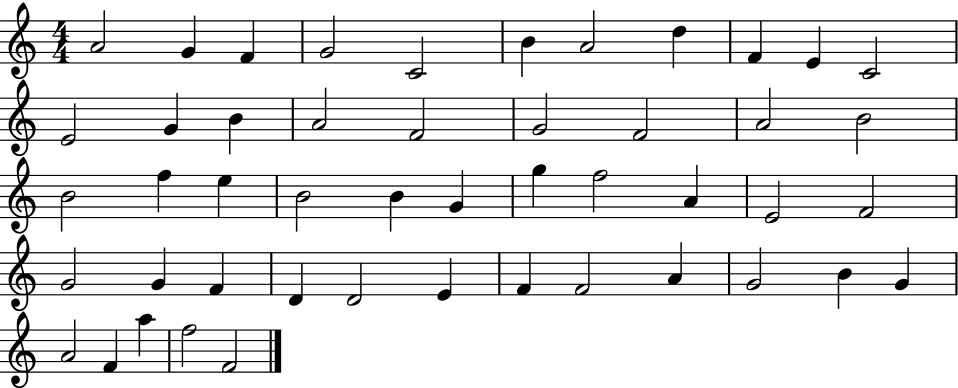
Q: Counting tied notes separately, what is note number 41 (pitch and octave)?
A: G4